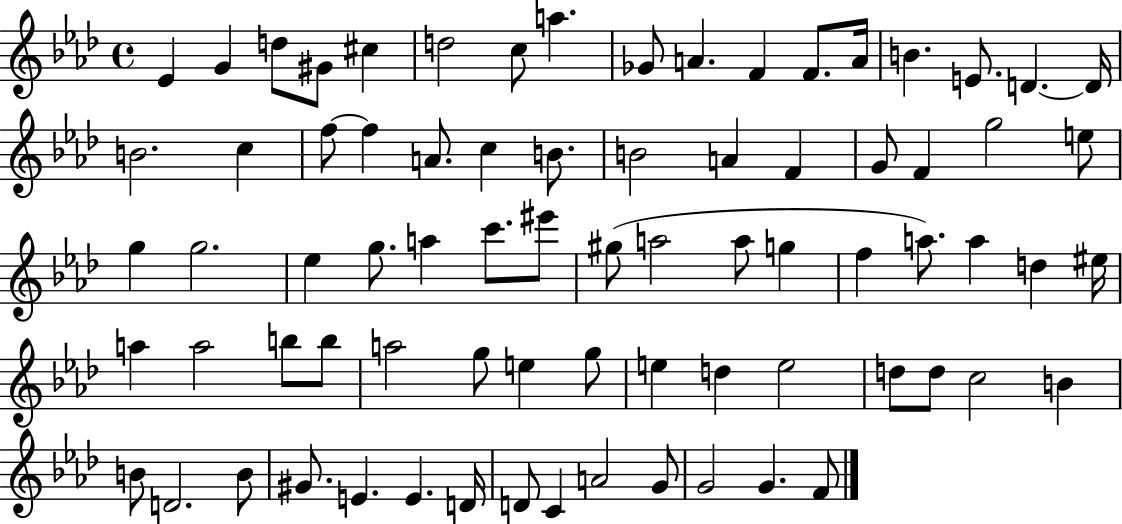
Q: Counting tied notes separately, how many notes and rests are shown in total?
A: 76